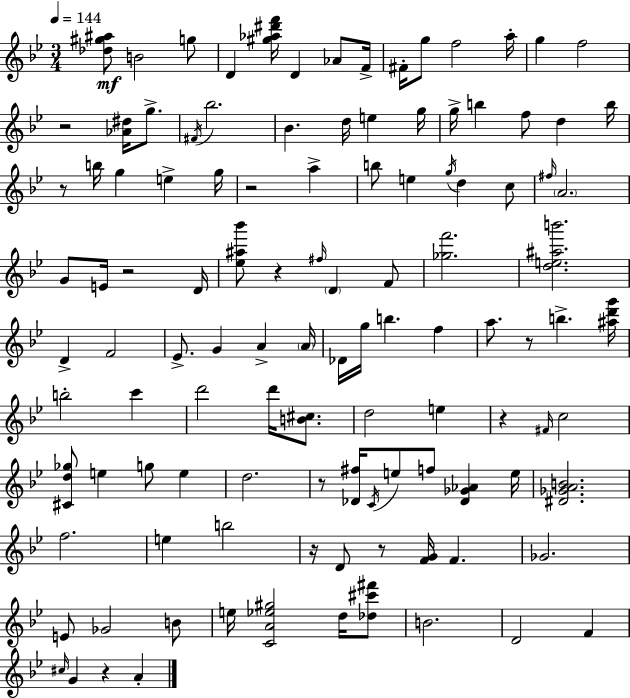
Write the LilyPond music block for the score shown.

{
  \clef treble
  \numericTimeSignature
  \time 3/4
  \key g \minor
  \tempo 4 = 144
  <des'' gis'' ais''>8\mf b'2 g''8 | d'4 <gis'' aes'' dis''' f'''>16 d'4 aes'8 f'16-> | fis'16-. g''8 f''2 a''16-. | g''4 f''2 | \break r2 <aes' dis''>16 g''8.-> | \acciaccatura { fis'16 } bes''2. | bes'4. d''16 e''4 g''16 | g''16-> b''4 f''8 d''4 b''16 | \break r8 b''16 g''4 e''4-> g''16 | r2 a''4-> | b''8 e''4 \acciaccatura { g''16 } d''4 c''8 | \grace { fis''16 } \parenthesize a'2. | \break g'8 e'16 r2 d'16 | <ees'' ais'' bes'''>8 r4 \grace { fis''16 } \parenthesize d'4 f'8 | <ges'' f'''>2. | <d'' e'' ais'' b'''>2. | \break d'4-> f'2 | ees'8.-> g'4 a'4-> \parenthesize a'16 | des'16 g''16 b''4. f''4 | a''8. r8 b''4.-> <ais'' d''' g'''>16 | \break b''2-. c'''4 | d'''2 d'''16 <b' cis''>8. | d''2 e''4 | r4 \grace { fis'16 } c''2 | \break <cis' d'' ges''>8 e''4 g''8 e''4 | d''2. | r8 <des' fis''>16 \acciaccatura { c'16 } e''8 f''8 <des' ges' aes'>4 e''16 | <dis' ges' a' b'>2. | \break f''2. | e''4 b''2 | r16 d'8 r8 <f' g'>16 f'4. | ges'2. | \break e'8 ges'2 b'8 | e''16 <c' a' ees'' gis''>2 d''16 <des'' cis''' fis'''>8 | b'2. | d'2 f'4 | \break \grace { cis''16 } g'4 r4 a'4-. | \bar "|."
}